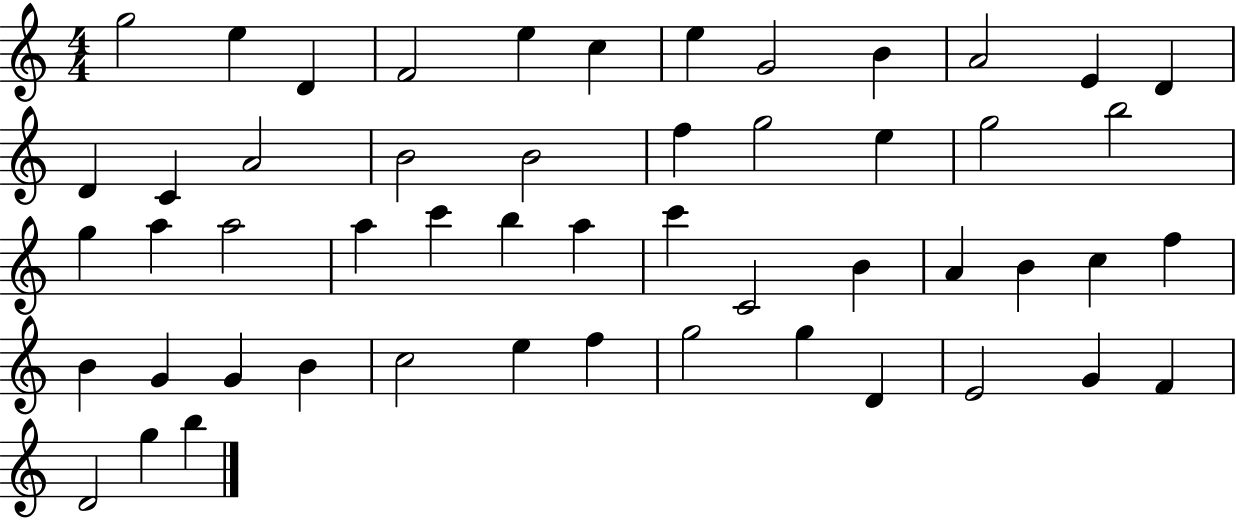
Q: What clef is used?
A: treble